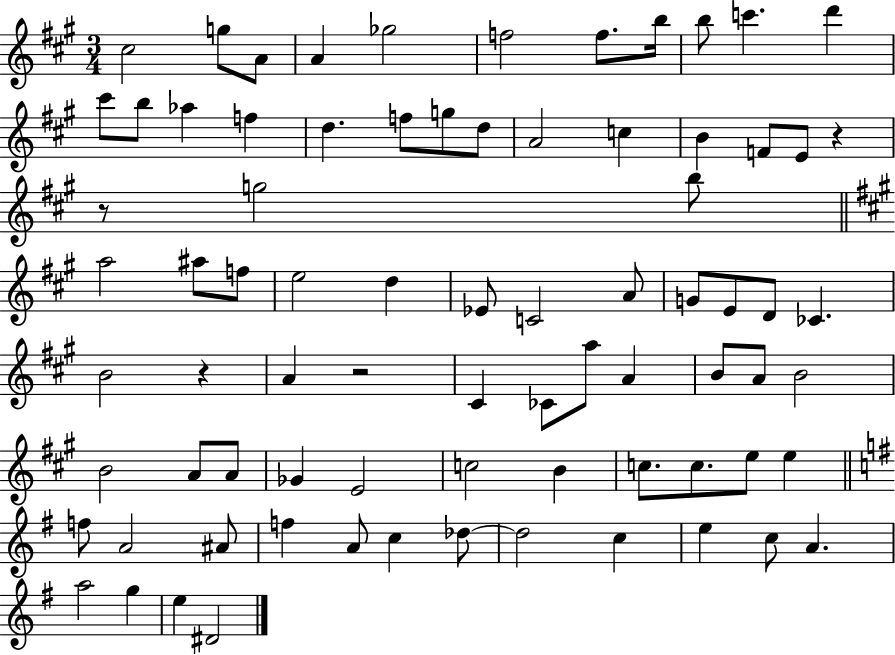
C#5/h G5/e A4/e A4/q Gb5/h F5/h F5/e. B5/s B5/e C6/q. D6/q C#6/e B5/e Ab5/q F5/q D5/q. F5/e G5/e D5/e A4/h C5/q B4/q F4/e E4/e R/q R/e G5/h B5/e A5/h A#5/e F5/e E5/h D5/q Eb4/e C4/h A4/e G4/e E4/e D4/e Cb4/q. B4/h R/q A4/q R/h C#4/q Cb4/e A5/e A4/q B4/e A4/e B4/h B4/h A4/e A4/e Gb4/q E4/h C5/h B4/q C5/e. C5/e. E5/e E5/q F5/e A4/h A#4/e F5/q A4/e C5/q Db5/e Db5/h C5/q E5/q C5/e A4/q. A5/h G5/q E5/q D#4/h